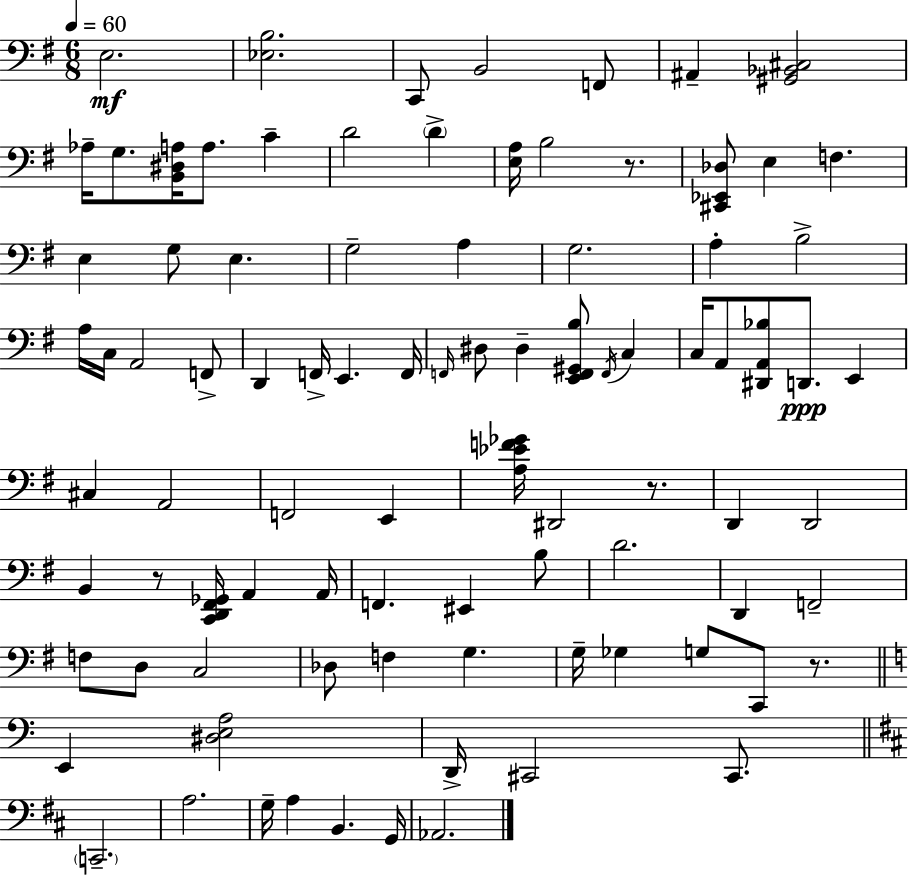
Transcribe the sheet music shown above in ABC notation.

X:1
T:
M:6/8
L:1/8
Q:1/4=60
K:G clef=bass
!mf!E,6 | [_E,B,]6 | C,, B,,4 =F,, | !tenuto!^A,,2 [^G,,_B,,^C,]4 |
!tenuto!_A,/2 G,3/2 [B,,^D,=A,]/2 =A,3/2 !tenuto!C2 | D4 !accent!D2 | [E,A,]/2 B,4 z3/2 | [^C,,_E,,_D,] =E,2 =F,3 |
E,2 G, E,3 | !tenuto!G,4 A,2 | G,6 | .A,2 !accent!B,4 |
A,/2 C,/2 A,,4 !accent!=F,, | D,,2 !accent!=F,,/2 E,,3 =F,,/2 | {=F,,/2} ^D, !tenuto!^D,2 [E,,=F,,^G,,B,] {/=F,,/2} C,2 | C,/2 A,, [^D,,A,,_B,] !ppp!=D,,3/2 E,,2 |
^C,2 A,,4 | =F,,4 E,,2 | [A,_E=F_G]/2 ^D,,4 z3/2 | D,,2 D,,4 |
B,,2 z [C,,D,,F,,_G,,]/2 A,,2 A,,/2 | =F,,3 ^E,,2 B, | D6 | D,,2 !tenuto!=F,,4 |
=F, D, C,4 | _D, =F,2 G,3 | !tenuto!G,/2 _G,2 =G, C,, z3/2 ||
K:C clef=bass
E,,2 [^D,E,A,]4 | !accent!D,,/2 ^C,,4 ^C,,3/2 ||
K:D clef=bass
!tenuto!=C,,6 | A,6 | !tenuto!G,/2 A,2 B,,3 G,,/2 | _A,,6 |]